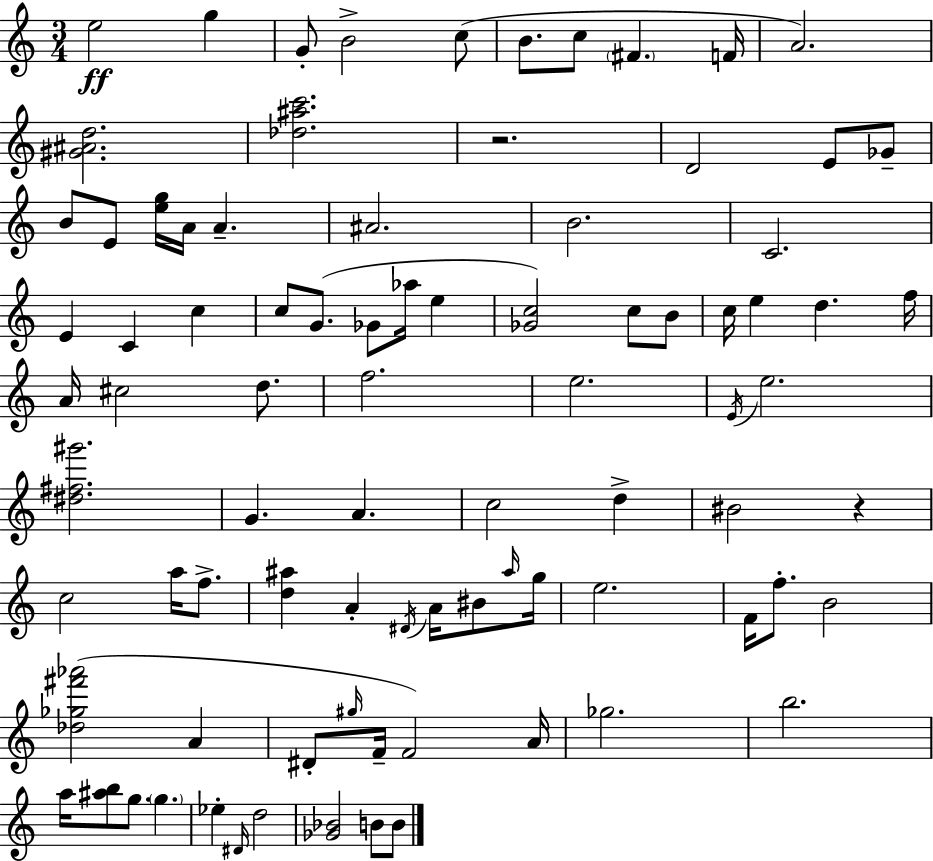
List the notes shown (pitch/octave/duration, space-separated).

E5/h G5/q G4/e B4/h C5/e B4/e. C5/e F#4/q. F4/s A4/h. [G#4,A#4,D5]/h. [Db5,A#5,C6]/h. R/h. D4/h E4/e Gb4/e B4/e E4/e [E5,G5]/s A4/s A4/q. A#4/h. B4/h. C4/h. E4/q C4/q C5/q C5/e G4/e. Gb4/e Ab5/s E5/q [Gb4,C5]/h C5/e B4/e C5/s E5/q D5/q. F5/s A4/s C#5/h D5/e. F5/h. E5/h. {E4/s} E5/h. [D#5,F#5,G#6]/h. G4/q. A4/q. C5/h D5/q B#4/h R/q C5/h A5/s F5/e. [D5,A#5]/q A4/q {D#4/s} A4/s B#4/e {A#5/s} G5/s E5/h. F4/s F5/e. B4/h [Db5,Gb5,F#6,Ab6]/h A4/q D#4/e {G#5/s} F4/s F4/h A4/s Gb5/h. B5/h. A5/s [A#5,B5]/e G5/e. G5/q. Eb5/q {D#4/s} D5/h [Gb4,Bb4]/h B4/e B4/e